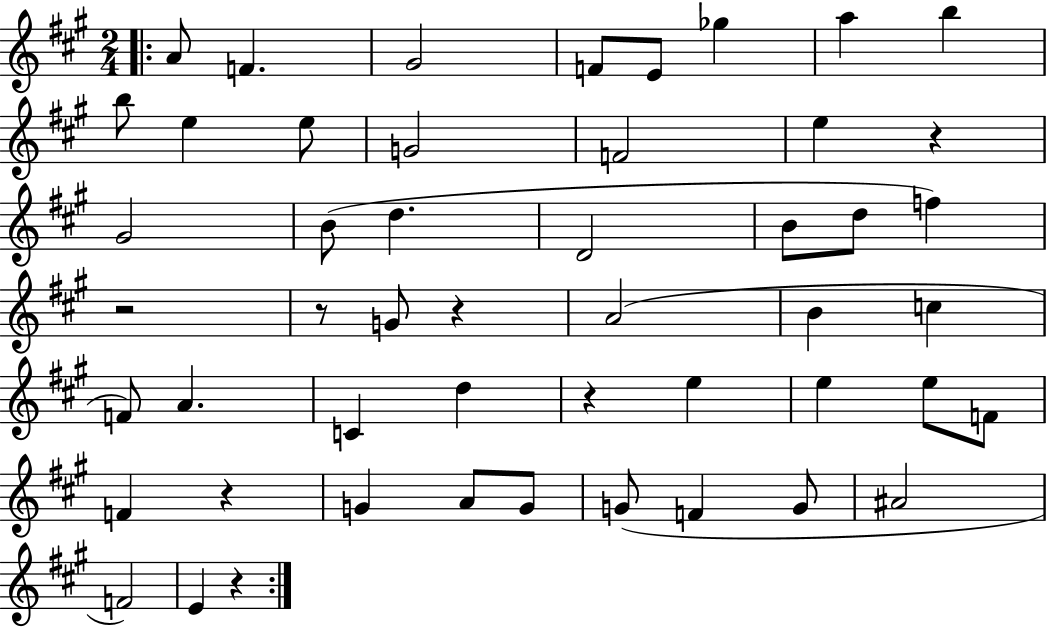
X:1
T:
M:2/4
L:1/8
K:A
|: A =F3 | G4 | =F E _g2 | a2 b2 |
b e2 e | =G4 | =F4 | e2 z2 |
G4 | (B d3 | D4 | B d =f2) |
z4 | z =G z2 | (A4 | B2 =c2 |
=F) A3 | =C2 d2 | z2 e2 | e2 e =F |
=F2 z2 | =G2 A =G | (=G =F2 =G | ^A4 |
=F4) | E2 z2 :|